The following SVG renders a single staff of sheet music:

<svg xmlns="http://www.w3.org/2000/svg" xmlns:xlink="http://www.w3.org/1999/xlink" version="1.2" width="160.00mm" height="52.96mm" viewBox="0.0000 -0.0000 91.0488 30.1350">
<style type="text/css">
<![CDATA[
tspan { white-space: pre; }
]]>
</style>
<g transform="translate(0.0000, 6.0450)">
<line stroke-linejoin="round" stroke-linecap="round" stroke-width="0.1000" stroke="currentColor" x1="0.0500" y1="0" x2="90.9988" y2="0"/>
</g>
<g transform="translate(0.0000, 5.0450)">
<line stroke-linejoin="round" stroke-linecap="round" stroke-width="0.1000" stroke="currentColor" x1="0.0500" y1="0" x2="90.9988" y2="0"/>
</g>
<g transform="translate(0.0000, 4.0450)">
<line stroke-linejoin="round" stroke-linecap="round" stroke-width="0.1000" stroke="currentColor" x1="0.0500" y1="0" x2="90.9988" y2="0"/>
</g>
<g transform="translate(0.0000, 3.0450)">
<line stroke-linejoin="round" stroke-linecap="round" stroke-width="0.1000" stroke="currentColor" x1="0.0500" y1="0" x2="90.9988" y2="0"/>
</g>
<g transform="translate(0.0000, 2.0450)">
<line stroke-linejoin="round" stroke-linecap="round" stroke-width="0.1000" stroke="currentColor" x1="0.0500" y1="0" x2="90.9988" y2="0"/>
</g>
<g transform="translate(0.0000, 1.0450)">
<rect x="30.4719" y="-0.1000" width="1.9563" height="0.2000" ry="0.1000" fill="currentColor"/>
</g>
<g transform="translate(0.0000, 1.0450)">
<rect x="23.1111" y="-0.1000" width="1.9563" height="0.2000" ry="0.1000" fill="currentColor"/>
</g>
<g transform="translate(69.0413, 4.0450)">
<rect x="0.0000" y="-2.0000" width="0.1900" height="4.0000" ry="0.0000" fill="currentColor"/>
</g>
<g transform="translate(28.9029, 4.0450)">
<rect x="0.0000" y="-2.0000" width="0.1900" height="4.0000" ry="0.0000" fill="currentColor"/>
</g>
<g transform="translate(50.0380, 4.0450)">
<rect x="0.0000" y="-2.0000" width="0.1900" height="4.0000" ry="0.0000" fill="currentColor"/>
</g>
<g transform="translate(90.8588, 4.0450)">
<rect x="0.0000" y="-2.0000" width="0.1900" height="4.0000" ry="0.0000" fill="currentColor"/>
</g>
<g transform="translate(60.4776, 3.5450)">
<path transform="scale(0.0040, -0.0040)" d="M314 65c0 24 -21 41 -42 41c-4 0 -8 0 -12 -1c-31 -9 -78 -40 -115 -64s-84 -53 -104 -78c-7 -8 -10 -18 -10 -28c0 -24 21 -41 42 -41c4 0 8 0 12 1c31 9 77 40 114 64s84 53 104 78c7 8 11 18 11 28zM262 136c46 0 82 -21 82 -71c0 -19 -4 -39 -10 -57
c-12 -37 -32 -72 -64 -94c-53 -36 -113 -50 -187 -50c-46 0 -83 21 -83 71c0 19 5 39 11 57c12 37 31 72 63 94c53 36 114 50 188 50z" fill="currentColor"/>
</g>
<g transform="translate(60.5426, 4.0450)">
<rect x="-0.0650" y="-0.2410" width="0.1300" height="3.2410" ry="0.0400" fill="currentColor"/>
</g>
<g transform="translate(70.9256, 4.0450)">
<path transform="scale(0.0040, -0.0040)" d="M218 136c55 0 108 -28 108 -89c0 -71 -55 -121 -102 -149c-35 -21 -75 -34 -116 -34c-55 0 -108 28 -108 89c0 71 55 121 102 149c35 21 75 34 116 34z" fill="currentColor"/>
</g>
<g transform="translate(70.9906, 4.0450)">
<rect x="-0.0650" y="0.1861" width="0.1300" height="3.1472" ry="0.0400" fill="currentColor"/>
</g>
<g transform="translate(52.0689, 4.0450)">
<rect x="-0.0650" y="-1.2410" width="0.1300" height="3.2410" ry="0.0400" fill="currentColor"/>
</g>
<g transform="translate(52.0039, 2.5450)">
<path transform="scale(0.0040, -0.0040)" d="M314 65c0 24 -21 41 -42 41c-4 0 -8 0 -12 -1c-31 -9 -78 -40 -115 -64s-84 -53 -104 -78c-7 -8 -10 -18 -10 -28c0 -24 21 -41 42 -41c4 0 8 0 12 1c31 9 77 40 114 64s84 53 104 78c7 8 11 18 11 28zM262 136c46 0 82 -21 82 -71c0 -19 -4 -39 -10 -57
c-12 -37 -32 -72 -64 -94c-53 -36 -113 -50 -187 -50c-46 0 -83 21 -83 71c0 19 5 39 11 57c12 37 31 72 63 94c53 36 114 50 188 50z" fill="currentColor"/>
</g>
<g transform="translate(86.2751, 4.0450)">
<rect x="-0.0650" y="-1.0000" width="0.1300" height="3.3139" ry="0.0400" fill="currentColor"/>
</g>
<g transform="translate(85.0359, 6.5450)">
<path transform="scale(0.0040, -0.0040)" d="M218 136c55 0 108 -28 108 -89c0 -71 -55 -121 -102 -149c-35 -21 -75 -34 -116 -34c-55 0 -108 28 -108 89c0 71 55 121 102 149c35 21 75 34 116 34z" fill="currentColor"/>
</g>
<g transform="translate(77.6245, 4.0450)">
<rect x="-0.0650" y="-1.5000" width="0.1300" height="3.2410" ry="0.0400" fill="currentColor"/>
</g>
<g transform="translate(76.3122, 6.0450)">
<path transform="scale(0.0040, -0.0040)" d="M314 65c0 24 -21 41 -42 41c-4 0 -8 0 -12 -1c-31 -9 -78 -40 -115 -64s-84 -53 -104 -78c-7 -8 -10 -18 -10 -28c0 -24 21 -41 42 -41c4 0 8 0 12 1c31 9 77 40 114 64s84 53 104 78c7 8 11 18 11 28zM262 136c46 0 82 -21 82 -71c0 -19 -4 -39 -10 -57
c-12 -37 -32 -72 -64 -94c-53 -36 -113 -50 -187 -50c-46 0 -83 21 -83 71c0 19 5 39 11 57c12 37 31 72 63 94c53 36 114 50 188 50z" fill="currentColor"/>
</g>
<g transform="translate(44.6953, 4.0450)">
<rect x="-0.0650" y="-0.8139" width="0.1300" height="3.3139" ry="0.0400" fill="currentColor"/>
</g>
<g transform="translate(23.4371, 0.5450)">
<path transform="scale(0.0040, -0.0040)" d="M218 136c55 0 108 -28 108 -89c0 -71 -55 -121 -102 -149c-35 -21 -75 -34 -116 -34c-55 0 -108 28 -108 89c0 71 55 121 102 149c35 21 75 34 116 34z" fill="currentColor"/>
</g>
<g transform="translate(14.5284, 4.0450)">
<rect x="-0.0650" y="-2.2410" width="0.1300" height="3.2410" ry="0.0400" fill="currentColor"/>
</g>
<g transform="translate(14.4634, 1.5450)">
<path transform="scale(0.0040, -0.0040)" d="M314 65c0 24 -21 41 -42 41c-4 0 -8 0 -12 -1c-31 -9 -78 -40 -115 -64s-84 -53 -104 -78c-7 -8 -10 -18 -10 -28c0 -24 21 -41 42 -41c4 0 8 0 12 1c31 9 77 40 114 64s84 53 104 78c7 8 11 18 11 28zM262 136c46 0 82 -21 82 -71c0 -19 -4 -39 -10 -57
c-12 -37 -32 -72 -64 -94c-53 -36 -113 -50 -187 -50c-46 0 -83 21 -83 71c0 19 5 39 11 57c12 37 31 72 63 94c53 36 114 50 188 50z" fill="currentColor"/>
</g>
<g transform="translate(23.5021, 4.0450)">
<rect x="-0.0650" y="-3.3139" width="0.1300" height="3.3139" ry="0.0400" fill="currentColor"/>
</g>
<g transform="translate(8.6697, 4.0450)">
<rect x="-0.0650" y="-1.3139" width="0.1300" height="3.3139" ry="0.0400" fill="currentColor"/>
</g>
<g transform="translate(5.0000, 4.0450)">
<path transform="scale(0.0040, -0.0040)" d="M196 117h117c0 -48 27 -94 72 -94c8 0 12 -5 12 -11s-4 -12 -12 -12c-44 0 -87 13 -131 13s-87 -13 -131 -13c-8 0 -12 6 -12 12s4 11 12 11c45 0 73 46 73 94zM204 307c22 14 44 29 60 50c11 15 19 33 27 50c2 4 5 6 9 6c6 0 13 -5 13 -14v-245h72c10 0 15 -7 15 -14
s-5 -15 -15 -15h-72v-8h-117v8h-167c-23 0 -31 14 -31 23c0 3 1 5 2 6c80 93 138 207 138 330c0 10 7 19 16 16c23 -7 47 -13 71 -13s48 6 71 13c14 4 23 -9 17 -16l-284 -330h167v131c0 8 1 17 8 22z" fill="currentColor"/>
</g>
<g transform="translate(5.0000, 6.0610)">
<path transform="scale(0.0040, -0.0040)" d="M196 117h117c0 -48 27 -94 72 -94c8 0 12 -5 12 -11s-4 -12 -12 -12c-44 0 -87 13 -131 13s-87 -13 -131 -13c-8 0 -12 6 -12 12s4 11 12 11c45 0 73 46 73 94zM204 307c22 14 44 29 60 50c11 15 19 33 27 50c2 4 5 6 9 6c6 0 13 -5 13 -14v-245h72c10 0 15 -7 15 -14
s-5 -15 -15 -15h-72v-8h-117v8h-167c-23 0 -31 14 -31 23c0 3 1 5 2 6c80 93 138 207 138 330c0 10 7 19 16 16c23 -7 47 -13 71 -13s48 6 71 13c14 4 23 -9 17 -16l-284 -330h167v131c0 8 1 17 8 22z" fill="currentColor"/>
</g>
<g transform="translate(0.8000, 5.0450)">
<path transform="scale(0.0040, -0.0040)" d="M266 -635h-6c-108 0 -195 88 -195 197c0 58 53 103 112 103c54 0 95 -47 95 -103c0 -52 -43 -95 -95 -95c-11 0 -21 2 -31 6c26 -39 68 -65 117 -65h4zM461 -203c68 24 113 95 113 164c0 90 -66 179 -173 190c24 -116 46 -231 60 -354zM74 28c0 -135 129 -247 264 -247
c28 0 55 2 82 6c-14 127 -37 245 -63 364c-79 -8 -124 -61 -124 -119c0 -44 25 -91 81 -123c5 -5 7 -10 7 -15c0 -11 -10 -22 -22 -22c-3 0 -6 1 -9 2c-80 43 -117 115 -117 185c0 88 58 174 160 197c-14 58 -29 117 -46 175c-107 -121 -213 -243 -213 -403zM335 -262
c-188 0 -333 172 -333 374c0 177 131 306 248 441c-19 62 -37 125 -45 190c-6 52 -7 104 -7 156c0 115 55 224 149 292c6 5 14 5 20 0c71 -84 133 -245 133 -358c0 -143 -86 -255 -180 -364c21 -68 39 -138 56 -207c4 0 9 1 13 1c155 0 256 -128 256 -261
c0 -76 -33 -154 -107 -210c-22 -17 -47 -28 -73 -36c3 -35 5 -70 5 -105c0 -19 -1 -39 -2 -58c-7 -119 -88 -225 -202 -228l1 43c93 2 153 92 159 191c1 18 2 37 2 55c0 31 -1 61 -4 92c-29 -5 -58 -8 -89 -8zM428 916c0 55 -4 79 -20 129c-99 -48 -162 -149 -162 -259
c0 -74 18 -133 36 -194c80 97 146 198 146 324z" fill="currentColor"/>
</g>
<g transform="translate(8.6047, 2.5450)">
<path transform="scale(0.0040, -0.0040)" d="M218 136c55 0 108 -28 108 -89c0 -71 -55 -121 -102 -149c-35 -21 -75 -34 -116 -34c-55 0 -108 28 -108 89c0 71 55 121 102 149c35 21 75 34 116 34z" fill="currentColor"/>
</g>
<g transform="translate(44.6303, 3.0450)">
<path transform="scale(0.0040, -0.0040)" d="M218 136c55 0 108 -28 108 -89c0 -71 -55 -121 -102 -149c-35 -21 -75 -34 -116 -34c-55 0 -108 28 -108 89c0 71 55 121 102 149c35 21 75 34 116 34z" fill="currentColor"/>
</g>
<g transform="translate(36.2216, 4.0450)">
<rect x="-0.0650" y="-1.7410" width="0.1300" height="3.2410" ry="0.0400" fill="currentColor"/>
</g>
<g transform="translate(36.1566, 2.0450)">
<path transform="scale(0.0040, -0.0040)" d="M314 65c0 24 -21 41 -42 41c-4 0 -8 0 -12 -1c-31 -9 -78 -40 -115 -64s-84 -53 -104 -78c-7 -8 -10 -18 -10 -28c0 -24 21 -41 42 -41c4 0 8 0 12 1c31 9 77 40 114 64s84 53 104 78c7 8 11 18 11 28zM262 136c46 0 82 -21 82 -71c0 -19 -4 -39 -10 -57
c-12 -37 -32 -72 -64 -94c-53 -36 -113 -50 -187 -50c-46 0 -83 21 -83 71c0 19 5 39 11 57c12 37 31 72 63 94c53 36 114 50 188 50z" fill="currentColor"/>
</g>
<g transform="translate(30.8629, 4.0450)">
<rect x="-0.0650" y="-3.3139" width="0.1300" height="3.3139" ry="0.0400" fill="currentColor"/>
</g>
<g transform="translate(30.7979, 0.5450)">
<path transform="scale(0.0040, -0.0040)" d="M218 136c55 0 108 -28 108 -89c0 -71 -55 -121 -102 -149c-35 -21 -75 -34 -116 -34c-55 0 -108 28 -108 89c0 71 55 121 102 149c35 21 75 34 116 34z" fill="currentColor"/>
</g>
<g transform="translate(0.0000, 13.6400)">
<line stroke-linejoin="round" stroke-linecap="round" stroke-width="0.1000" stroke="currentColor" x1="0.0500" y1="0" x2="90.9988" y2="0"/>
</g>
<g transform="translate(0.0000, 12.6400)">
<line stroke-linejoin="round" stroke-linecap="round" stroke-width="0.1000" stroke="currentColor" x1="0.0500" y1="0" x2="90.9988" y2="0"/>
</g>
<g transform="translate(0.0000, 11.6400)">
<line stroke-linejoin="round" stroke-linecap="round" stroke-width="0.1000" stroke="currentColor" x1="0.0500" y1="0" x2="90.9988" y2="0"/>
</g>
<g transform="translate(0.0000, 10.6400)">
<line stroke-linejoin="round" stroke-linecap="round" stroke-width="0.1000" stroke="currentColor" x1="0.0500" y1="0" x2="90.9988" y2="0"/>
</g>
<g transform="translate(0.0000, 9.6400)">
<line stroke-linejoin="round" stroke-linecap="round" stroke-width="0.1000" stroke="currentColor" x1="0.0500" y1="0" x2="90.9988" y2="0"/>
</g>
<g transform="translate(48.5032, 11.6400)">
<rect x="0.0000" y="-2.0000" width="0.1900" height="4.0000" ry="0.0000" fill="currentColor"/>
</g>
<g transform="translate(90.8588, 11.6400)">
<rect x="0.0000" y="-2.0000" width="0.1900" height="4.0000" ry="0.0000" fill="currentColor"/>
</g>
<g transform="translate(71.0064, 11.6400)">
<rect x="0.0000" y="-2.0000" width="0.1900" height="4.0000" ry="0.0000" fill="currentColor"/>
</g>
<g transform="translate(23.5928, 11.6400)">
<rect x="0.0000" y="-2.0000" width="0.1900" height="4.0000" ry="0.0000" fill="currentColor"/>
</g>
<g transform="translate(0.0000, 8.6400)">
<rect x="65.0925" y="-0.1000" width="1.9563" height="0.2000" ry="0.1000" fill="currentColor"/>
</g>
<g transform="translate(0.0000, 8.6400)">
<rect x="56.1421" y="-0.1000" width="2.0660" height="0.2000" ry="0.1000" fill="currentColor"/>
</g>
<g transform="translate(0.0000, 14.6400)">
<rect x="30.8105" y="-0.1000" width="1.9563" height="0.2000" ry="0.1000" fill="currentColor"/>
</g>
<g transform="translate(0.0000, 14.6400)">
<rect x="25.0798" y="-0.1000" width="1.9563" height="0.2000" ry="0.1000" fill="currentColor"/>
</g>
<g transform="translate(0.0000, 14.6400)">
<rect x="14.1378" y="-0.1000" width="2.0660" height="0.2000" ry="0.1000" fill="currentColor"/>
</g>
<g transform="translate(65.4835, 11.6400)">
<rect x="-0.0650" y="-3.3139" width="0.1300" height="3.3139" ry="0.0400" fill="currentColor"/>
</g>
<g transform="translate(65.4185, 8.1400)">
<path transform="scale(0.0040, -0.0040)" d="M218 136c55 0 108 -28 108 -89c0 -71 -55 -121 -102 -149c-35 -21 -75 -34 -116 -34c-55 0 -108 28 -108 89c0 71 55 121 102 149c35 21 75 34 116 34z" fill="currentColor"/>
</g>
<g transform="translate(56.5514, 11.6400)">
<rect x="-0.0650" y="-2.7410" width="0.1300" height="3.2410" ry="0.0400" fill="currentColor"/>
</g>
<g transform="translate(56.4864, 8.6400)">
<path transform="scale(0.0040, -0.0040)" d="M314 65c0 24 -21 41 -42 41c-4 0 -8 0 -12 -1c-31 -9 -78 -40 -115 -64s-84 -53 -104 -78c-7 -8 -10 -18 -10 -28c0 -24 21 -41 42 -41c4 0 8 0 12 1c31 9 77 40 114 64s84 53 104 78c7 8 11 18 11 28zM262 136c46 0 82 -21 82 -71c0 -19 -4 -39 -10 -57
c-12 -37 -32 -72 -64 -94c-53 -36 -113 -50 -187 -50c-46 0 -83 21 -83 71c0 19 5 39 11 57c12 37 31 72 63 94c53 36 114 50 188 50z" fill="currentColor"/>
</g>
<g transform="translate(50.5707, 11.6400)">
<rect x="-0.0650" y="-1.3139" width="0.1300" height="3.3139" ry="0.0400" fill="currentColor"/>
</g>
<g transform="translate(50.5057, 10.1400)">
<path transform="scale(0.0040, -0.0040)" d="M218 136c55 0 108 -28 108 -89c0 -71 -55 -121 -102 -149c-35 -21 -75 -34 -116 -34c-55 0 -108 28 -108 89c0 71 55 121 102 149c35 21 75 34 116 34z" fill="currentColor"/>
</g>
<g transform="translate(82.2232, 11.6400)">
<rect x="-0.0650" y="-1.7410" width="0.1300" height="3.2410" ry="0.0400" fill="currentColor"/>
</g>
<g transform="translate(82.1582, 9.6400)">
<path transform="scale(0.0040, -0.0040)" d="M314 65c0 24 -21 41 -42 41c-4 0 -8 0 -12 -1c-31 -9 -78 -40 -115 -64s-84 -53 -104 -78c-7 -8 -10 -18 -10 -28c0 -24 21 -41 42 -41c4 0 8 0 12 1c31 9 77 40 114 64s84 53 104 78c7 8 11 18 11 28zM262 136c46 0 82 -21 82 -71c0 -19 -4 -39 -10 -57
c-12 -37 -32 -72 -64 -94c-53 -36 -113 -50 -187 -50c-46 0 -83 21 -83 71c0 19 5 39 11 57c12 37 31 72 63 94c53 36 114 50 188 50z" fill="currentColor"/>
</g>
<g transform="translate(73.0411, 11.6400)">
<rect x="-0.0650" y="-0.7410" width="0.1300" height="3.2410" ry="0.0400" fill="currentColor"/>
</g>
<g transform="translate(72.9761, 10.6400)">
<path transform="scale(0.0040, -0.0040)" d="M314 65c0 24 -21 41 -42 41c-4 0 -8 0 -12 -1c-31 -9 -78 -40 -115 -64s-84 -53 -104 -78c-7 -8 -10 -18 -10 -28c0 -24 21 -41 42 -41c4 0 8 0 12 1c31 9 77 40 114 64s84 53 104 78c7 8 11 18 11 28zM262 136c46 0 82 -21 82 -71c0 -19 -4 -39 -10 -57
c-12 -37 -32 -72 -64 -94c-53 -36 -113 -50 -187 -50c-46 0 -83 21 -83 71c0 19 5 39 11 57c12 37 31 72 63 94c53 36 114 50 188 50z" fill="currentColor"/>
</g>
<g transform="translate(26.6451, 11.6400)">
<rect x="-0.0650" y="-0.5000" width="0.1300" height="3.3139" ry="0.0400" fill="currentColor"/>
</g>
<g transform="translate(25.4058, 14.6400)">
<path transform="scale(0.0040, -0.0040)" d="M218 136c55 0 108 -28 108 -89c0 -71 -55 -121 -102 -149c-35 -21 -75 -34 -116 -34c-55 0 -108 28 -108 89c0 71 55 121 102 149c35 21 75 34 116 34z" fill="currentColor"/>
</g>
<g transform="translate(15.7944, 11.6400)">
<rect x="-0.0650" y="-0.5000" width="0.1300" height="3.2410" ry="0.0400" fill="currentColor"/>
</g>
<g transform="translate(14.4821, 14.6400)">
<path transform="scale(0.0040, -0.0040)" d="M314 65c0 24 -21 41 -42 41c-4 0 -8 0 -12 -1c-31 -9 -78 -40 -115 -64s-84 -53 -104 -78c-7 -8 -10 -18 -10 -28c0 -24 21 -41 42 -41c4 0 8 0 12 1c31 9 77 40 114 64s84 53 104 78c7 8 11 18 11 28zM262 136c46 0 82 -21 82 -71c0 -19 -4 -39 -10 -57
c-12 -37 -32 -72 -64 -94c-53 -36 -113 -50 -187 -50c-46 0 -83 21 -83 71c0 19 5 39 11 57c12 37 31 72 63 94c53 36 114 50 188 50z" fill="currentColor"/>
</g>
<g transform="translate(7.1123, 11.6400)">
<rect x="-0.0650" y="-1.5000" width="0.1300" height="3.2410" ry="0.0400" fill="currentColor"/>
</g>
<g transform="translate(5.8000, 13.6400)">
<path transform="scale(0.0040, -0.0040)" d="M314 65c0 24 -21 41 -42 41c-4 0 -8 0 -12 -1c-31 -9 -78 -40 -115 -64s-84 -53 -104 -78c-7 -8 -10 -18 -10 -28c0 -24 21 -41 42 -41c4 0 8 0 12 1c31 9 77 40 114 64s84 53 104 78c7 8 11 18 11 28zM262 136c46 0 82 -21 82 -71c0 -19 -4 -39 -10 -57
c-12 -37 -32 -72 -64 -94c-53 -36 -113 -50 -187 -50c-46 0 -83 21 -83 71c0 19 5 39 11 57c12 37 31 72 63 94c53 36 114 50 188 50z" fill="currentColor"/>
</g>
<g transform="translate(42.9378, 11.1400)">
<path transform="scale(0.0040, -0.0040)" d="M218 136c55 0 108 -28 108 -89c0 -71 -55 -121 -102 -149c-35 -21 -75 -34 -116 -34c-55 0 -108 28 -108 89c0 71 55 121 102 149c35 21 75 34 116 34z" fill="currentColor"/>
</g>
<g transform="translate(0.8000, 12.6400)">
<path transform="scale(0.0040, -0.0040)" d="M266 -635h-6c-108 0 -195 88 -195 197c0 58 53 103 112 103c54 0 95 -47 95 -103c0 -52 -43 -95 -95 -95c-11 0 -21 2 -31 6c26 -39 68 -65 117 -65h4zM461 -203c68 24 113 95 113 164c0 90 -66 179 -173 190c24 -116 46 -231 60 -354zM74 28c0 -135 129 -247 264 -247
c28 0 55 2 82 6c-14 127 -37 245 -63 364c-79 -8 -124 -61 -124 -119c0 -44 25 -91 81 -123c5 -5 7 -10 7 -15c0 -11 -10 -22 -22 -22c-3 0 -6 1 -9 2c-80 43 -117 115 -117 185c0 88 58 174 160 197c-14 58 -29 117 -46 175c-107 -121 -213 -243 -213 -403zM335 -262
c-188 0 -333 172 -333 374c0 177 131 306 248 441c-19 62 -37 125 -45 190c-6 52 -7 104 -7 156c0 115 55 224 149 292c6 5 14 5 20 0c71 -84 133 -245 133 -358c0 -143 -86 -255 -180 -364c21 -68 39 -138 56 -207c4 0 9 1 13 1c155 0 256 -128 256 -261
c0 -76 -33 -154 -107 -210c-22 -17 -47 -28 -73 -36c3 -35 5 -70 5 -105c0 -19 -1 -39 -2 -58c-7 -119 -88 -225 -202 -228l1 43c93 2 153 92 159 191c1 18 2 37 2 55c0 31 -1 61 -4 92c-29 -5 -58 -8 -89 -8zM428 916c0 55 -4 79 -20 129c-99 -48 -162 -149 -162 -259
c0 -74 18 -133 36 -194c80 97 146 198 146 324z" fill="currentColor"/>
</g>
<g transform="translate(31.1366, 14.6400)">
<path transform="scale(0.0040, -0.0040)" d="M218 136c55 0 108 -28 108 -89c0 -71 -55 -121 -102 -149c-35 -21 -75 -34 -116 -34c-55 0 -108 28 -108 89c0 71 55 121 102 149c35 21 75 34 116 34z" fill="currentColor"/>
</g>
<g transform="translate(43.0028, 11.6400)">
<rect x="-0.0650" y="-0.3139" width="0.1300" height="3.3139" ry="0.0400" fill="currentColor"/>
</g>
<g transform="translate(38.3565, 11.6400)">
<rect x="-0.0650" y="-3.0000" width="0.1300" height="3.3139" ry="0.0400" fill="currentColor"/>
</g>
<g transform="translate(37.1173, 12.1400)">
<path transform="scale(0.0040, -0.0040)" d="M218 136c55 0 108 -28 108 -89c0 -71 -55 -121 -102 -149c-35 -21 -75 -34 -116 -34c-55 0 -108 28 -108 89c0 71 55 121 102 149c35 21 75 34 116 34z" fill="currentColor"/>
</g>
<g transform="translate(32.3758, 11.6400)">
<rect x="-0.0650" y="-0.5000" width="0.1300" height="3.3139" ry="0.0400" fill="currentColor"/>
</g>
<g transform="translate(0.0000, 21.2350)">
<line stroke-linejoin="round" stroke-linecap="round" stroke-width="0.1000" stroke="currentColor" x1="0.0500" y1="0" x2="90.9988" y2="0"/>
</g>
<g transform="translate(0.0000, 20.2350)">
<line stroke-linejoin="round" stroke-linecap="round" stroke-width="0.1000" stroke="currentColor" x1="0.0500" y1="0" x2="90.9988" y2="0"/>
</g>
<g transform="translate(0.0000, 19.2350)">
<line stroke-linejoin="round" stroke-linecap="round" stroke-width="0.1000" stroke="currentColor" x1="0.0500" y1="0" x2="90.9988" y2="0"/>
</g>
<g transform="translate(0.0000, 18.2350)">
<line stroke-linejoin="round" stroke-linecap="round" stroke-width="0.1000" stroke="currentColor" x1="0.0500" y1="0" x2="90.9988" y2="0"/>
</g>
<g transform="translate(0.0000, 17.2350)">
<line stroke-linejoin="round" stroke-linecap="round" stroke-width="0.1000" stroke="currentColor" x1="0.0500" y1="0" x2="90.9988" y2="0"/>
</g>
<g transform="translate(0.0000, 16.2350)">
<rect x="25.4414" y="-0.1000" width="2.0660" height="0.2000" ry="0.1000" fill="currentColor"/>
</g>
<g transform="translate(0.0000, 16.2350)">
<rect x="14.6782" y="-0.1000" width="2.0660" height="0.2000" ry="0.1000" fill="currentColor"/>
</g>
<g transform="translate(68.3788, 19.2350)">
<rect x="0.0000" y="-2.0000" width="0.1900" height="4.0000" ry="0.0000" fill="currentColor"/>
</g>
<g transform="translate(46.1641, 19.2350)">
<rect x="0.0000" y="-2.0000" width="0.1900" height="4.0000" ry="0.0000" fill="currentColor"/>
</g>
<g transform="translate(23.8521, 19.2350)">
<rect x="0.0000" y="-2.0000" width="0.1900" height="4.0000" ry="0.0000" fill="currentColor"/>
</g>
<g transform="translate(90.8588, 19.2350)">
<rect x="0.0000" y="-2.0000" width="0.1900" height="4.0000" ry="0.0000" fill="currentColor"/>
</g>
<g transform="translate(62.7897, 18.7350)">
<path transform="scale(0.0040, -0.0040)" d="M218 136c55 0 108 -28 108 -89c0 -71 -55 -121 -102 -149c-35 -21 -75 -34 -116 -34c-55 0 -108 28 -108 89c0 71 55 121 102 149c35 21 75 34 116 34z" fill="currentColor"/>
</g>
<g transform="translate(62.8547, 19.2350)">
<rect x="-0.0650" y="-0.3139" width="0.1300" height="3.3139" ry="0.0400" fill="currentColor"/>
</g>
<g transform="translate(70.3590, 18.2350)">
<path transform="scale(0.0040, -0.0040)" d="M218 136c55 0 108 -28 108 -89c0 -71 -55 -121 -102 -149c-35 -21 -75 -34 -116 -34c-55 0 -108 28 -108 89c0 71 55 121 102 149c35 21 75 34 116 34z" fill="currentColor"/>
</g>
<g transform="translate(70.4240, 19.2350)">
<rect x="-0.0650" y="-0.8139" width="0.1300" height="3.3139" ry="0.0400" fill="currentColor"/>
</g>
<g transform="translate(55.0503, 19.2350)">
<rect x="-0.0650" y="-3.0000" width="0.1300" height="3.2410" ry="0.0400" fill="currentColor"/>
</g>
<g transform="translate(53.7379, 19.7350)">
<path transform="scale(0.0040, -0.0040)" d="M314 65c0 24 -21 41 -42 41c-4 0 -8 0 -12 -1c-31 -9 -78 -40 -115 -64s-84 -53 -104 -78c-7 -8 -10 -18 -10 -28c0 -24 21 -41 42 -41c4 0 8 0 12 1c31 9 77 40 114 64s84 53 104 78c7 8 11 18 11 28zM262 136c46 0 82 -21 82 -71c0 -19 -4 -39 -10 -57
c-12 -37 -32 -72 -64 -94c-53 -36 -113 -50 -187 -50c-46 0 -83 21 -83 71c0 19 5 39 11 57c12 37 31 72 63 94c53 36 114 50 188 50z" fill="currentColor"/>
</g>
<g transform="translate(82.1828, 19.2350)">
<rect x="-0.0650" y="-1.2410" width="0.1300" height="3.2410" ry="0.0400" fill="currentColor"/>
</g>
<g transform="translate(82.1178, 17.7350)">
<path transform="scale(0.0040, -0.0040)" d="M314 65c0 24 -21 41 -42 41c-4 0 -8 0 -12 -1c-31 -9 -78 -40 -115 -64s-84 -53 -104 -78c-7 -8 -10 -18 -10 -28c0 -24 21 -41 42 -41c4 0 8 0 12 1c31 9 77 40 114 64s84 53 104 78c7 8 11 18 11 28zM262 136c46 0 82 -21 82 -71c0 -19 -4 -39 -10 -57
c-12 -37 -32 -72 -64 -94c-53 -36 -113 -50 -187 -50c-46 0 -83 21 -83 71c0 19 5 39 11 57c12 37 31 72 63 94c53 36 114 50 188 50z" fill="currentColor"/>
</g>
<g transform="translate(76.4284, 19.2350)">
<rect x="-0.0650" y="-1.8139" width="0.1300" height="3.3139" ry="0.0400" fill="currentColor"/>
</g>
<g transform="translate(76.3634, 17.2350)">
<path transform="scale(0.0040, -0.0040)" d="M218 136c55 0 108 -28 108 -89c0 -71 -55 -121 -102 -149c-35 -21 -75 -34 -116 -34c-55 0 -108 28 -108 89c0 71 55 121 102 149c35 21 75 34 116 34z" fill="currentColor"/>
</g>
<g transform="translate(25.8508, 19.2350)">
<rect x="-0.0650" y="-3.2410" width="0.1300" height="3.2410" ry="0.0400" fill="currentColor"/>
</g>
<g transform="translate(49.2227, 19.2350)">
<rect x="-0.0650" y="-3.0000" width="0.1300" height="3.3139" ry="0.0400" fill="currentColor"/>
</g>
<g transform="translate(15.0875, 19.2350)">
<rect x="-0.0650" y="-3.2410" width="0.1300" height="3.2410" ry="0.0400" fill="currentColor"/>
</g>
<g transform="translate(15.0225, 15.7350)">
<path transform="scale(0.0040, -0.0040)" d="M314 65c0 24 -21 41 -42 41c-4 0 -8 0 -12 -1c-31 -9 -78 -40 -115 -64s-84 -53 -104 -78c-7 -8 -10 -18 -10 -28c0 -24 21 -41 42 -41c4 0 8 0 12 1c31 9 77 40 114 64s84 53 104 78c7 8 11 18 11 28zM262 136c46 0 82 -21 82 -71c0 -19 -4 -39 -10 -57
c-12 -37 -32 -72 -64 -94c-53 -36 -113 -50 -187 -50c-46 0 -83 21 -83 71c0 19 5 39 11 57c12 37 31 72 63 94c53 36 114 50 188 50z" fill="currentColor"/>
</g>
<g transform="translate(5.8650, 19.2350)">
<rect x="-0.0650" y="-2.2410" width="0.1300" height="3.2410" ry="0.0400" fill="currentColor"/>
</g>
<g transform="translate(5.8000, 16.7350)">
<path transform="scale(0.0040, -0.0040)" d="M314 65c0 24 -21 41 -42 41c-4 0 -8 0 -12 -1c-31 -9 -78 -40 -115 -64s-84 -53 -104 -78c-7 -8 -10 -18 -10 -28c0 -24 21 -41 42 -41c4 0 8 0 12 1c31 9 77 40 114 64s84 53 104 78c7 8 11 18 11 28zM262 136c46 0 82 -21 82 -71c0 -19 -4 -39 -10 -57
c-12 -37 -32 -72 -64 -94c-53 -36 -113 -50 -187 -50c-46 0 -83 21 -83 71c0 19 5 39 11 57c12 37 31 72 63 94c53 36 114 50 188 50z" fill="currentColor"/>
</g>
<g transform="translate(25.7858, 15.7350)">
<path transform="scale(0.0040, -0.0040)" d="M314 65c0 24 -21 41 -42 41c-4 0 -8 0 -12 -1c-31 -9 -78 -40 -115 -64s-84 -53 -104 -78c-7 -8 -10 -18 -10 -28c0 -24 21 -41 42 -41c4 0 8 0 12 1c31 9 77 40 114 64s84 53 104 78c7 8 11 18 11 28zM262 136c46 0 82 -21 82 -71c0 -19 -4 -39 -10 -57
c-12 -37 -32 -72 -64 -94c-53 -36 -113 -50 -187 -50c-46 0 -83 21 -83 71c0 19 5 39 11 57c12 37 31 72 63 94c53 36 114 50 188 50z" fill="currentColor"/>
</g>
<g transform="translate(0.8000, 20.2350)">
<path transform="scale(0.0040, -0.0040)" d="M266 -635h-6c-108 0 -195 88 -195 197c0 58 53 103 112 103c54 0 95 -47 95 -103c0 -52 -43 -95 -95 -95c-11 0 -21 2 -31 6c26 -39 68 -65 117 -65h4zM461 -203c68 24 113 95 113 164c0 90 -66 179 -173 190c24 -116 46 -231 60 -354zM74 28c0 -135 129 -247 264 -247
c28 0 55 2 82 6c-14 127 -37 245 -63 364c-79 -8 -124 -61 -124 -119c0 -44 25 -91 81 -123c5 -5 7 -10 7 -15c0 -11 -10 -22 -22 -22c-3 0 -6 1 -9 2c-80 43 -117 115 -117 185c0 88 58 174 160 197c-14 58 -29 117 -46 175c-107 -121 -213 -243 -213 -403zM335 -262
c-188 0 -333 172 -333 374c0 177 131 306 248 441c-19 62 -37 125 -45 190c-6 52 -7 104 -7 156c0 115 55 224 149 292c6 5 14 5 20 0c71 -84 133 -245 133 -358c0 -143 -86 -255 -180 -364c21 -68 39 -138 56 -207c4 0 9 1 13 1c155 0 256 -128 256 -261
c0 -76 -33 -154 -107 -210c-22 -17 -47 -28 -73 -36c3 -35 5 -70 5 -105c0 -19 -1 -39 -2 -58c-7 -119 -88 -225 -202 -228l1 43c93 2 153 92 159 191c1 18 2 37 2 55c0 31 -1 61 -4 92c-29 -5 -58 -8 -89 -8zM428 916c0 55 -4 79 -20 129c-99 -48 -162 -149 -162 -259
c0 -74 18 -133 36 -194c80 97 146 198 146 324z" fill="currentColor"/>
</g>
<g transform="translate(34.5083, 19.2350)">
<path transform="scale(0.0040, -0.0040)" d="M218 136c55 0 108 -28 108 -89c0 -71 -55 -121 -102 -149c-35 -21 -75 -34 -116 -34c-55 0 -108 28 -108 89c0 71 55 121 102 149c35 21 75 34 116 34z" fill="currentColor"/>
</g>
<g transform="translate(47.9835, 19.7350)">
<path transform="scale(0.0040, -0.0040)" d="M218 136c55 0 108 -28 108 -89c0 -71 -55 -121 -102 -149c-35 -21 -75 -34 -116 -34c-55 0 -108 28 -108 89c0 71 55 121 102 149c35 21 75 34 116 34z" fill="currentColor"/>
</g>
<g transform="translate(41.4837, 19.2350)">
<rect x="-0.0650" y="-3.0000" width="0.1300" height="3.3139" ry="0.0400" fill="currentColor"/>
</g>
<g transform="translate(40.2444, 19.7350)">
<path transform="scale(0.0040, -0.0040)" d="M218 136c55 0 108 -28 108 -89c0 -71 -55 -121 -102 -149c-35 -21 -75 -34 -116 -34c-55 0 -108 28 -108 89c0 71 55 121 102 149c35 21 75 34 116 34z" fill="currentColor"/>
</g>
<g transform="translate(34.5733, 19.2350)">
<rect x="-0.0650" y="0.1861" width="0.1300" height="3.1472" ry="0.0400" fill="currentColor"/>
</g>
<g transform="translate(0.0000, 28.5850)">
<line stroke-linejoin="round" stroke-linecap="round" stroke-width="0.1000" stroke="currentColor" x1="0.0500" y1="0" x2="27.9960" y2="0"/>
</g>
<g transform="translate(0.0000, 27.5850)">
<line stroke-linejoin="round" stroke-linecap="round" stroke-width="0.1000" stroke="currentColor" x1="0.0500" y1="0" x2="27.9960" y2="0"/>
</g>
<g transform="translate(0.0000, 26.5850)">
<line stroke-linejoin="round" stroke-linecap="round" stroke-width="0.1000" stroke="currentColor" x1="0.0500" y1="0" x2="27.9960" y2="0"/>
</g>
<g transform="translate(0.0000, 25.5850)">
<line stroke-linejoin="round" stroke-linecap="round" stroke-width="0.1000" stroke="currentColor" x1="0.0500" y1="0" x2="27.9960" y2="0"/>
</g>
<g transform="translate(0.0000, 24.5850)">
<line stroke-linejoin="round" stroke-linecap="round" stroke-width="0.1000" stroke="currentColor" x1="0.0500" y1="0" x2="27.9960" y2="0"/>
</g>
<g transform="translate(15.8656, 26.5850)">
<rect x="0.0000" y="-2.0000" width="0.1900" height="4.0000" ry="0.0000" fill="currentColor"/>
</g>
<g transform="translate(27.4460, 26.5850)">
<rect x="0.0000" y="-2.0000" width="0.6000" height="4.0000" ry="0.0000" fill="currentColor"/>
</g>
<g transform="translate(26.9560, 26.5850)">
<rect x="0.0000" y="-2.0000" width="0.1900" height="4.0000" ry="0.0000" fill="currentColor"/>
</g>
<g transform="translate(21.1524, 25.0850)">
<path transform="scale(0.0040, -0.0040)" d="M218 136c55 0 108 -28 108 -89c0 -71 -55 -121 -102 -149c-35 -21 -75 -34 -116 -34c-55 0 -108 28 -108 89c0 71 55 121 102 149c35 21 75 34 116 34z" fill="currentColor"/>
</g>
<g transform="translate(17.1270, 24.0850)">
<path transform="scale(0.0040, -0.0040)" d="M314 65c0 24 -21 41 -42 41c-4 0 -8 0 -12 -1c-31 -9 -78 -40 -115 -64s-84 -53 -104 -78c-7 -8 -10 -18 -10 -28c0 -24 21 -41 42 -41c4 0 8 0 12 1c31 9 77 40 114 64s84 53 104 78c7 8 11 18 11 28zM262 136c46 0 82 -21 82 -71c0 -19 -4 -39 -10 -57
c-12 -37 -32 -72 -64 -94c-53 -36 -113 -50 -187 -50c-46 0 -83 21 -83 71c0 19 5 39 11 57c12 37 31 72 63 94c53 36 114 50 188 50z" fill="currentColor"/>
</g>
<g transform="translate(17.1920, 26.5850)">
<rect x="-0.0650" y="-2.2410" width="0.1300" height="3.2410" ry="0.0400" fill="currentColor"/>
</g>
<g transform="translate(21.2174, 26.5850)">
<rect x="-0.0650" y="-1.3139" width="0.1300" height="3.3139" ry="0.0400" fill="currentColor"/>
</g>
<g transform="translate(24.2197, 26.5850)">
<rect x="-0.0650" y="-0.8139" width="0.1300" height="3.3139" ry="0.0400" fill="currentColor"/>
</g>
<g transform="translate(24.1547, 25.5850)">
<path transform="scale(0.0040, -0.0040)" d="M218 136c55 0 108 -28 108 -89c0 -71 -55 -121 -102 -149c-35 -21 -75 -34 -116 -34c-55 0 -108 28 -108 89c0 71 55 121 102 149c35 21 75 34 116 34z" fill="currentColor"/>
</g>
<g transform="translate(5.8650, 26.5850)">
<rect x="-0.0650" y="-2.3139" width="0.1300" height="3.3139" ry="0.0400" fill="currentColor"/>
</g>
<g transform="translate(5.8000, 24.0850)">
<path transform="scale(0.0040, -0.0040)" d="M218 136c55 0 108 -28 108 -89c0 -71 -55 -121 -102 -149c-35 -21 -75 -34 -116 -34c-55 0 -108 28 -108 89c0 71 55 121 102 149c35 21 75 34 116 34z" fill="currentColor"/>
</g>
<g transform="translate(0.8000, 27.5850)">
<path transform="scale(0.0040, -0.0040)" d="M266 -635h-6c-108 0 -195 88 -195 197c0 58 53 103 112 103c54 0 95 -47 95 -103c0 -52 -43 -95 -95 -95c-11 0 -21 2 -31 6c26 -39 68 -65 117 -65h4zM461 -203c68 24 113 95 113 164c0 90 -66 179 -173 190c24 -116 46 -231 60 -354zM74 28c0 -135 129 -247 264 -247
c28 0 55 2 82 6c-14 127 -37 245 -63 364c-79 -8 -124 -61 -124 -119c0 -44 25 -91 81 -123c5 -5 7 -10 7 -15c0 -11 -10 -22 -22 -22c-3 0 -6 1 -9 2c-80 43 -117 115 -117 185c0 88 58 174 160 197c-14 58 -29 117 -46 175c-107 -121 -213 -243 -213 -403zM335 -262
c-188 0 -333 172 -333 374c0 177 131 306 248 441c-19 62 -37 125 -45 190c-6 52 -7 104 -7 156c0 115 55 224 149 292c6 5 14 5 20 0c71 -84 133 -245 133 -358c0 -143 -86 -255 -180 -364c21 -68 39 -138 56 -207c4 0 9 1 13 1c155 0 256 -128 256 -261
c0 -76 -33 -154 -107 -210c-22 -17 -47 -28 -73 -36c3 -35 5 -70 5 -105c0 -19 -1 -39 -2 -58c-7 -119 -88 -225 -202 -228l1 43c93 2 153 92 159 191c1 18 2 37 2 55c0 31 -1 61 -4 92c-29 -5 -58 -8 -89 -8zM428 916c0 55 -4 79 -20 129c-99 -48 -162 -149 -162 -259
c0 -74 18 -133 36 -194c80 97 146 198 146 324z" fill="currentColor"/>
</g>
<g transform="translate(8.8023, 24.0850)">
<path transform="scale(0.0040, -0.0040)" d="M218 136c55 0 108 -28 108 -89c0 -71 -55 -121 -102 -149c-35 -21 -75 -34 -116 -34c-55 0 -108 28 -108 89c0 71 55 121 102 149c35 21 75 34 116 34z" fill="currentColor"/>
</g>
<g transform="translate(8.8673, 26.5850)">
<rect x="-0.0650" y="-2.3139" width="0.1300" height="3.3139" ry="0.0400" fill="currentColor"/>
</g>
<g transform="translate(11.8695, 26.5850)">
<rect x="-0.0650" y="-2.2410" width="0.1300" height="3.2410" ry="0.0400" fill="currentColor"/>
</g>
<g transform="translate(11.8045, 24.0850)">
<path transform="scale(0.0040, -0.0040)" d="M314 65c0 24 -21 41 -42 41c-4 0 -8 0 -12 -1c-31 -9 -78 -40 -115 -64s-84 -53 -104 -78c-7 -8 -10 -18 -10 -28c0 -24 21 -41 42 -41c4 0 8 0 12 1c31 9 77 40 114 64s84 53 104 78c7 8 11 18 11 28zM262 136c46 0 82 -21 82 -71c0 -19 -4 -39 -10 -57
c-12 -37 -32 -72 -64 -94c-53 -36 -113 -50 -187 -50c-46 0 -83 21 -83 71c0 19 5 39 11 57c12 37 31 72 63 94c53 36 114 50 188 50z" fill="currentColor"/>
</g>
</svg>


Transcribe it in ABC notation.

X:1
T:
M:4/4
L:1/8
K:C
e2 g4 b2 | b2 f4 d2 | e4 c4 | B2 E4 D2 |
E4 C4 | C2 C2 A2 c2 | e2 a4 b2 | d4 f4 |
g4 b4 | b4 B2 A2 | A2 A4 c2 | d2 f2 e4 |
g2 g2 g4 | g4 e2 d2 |]